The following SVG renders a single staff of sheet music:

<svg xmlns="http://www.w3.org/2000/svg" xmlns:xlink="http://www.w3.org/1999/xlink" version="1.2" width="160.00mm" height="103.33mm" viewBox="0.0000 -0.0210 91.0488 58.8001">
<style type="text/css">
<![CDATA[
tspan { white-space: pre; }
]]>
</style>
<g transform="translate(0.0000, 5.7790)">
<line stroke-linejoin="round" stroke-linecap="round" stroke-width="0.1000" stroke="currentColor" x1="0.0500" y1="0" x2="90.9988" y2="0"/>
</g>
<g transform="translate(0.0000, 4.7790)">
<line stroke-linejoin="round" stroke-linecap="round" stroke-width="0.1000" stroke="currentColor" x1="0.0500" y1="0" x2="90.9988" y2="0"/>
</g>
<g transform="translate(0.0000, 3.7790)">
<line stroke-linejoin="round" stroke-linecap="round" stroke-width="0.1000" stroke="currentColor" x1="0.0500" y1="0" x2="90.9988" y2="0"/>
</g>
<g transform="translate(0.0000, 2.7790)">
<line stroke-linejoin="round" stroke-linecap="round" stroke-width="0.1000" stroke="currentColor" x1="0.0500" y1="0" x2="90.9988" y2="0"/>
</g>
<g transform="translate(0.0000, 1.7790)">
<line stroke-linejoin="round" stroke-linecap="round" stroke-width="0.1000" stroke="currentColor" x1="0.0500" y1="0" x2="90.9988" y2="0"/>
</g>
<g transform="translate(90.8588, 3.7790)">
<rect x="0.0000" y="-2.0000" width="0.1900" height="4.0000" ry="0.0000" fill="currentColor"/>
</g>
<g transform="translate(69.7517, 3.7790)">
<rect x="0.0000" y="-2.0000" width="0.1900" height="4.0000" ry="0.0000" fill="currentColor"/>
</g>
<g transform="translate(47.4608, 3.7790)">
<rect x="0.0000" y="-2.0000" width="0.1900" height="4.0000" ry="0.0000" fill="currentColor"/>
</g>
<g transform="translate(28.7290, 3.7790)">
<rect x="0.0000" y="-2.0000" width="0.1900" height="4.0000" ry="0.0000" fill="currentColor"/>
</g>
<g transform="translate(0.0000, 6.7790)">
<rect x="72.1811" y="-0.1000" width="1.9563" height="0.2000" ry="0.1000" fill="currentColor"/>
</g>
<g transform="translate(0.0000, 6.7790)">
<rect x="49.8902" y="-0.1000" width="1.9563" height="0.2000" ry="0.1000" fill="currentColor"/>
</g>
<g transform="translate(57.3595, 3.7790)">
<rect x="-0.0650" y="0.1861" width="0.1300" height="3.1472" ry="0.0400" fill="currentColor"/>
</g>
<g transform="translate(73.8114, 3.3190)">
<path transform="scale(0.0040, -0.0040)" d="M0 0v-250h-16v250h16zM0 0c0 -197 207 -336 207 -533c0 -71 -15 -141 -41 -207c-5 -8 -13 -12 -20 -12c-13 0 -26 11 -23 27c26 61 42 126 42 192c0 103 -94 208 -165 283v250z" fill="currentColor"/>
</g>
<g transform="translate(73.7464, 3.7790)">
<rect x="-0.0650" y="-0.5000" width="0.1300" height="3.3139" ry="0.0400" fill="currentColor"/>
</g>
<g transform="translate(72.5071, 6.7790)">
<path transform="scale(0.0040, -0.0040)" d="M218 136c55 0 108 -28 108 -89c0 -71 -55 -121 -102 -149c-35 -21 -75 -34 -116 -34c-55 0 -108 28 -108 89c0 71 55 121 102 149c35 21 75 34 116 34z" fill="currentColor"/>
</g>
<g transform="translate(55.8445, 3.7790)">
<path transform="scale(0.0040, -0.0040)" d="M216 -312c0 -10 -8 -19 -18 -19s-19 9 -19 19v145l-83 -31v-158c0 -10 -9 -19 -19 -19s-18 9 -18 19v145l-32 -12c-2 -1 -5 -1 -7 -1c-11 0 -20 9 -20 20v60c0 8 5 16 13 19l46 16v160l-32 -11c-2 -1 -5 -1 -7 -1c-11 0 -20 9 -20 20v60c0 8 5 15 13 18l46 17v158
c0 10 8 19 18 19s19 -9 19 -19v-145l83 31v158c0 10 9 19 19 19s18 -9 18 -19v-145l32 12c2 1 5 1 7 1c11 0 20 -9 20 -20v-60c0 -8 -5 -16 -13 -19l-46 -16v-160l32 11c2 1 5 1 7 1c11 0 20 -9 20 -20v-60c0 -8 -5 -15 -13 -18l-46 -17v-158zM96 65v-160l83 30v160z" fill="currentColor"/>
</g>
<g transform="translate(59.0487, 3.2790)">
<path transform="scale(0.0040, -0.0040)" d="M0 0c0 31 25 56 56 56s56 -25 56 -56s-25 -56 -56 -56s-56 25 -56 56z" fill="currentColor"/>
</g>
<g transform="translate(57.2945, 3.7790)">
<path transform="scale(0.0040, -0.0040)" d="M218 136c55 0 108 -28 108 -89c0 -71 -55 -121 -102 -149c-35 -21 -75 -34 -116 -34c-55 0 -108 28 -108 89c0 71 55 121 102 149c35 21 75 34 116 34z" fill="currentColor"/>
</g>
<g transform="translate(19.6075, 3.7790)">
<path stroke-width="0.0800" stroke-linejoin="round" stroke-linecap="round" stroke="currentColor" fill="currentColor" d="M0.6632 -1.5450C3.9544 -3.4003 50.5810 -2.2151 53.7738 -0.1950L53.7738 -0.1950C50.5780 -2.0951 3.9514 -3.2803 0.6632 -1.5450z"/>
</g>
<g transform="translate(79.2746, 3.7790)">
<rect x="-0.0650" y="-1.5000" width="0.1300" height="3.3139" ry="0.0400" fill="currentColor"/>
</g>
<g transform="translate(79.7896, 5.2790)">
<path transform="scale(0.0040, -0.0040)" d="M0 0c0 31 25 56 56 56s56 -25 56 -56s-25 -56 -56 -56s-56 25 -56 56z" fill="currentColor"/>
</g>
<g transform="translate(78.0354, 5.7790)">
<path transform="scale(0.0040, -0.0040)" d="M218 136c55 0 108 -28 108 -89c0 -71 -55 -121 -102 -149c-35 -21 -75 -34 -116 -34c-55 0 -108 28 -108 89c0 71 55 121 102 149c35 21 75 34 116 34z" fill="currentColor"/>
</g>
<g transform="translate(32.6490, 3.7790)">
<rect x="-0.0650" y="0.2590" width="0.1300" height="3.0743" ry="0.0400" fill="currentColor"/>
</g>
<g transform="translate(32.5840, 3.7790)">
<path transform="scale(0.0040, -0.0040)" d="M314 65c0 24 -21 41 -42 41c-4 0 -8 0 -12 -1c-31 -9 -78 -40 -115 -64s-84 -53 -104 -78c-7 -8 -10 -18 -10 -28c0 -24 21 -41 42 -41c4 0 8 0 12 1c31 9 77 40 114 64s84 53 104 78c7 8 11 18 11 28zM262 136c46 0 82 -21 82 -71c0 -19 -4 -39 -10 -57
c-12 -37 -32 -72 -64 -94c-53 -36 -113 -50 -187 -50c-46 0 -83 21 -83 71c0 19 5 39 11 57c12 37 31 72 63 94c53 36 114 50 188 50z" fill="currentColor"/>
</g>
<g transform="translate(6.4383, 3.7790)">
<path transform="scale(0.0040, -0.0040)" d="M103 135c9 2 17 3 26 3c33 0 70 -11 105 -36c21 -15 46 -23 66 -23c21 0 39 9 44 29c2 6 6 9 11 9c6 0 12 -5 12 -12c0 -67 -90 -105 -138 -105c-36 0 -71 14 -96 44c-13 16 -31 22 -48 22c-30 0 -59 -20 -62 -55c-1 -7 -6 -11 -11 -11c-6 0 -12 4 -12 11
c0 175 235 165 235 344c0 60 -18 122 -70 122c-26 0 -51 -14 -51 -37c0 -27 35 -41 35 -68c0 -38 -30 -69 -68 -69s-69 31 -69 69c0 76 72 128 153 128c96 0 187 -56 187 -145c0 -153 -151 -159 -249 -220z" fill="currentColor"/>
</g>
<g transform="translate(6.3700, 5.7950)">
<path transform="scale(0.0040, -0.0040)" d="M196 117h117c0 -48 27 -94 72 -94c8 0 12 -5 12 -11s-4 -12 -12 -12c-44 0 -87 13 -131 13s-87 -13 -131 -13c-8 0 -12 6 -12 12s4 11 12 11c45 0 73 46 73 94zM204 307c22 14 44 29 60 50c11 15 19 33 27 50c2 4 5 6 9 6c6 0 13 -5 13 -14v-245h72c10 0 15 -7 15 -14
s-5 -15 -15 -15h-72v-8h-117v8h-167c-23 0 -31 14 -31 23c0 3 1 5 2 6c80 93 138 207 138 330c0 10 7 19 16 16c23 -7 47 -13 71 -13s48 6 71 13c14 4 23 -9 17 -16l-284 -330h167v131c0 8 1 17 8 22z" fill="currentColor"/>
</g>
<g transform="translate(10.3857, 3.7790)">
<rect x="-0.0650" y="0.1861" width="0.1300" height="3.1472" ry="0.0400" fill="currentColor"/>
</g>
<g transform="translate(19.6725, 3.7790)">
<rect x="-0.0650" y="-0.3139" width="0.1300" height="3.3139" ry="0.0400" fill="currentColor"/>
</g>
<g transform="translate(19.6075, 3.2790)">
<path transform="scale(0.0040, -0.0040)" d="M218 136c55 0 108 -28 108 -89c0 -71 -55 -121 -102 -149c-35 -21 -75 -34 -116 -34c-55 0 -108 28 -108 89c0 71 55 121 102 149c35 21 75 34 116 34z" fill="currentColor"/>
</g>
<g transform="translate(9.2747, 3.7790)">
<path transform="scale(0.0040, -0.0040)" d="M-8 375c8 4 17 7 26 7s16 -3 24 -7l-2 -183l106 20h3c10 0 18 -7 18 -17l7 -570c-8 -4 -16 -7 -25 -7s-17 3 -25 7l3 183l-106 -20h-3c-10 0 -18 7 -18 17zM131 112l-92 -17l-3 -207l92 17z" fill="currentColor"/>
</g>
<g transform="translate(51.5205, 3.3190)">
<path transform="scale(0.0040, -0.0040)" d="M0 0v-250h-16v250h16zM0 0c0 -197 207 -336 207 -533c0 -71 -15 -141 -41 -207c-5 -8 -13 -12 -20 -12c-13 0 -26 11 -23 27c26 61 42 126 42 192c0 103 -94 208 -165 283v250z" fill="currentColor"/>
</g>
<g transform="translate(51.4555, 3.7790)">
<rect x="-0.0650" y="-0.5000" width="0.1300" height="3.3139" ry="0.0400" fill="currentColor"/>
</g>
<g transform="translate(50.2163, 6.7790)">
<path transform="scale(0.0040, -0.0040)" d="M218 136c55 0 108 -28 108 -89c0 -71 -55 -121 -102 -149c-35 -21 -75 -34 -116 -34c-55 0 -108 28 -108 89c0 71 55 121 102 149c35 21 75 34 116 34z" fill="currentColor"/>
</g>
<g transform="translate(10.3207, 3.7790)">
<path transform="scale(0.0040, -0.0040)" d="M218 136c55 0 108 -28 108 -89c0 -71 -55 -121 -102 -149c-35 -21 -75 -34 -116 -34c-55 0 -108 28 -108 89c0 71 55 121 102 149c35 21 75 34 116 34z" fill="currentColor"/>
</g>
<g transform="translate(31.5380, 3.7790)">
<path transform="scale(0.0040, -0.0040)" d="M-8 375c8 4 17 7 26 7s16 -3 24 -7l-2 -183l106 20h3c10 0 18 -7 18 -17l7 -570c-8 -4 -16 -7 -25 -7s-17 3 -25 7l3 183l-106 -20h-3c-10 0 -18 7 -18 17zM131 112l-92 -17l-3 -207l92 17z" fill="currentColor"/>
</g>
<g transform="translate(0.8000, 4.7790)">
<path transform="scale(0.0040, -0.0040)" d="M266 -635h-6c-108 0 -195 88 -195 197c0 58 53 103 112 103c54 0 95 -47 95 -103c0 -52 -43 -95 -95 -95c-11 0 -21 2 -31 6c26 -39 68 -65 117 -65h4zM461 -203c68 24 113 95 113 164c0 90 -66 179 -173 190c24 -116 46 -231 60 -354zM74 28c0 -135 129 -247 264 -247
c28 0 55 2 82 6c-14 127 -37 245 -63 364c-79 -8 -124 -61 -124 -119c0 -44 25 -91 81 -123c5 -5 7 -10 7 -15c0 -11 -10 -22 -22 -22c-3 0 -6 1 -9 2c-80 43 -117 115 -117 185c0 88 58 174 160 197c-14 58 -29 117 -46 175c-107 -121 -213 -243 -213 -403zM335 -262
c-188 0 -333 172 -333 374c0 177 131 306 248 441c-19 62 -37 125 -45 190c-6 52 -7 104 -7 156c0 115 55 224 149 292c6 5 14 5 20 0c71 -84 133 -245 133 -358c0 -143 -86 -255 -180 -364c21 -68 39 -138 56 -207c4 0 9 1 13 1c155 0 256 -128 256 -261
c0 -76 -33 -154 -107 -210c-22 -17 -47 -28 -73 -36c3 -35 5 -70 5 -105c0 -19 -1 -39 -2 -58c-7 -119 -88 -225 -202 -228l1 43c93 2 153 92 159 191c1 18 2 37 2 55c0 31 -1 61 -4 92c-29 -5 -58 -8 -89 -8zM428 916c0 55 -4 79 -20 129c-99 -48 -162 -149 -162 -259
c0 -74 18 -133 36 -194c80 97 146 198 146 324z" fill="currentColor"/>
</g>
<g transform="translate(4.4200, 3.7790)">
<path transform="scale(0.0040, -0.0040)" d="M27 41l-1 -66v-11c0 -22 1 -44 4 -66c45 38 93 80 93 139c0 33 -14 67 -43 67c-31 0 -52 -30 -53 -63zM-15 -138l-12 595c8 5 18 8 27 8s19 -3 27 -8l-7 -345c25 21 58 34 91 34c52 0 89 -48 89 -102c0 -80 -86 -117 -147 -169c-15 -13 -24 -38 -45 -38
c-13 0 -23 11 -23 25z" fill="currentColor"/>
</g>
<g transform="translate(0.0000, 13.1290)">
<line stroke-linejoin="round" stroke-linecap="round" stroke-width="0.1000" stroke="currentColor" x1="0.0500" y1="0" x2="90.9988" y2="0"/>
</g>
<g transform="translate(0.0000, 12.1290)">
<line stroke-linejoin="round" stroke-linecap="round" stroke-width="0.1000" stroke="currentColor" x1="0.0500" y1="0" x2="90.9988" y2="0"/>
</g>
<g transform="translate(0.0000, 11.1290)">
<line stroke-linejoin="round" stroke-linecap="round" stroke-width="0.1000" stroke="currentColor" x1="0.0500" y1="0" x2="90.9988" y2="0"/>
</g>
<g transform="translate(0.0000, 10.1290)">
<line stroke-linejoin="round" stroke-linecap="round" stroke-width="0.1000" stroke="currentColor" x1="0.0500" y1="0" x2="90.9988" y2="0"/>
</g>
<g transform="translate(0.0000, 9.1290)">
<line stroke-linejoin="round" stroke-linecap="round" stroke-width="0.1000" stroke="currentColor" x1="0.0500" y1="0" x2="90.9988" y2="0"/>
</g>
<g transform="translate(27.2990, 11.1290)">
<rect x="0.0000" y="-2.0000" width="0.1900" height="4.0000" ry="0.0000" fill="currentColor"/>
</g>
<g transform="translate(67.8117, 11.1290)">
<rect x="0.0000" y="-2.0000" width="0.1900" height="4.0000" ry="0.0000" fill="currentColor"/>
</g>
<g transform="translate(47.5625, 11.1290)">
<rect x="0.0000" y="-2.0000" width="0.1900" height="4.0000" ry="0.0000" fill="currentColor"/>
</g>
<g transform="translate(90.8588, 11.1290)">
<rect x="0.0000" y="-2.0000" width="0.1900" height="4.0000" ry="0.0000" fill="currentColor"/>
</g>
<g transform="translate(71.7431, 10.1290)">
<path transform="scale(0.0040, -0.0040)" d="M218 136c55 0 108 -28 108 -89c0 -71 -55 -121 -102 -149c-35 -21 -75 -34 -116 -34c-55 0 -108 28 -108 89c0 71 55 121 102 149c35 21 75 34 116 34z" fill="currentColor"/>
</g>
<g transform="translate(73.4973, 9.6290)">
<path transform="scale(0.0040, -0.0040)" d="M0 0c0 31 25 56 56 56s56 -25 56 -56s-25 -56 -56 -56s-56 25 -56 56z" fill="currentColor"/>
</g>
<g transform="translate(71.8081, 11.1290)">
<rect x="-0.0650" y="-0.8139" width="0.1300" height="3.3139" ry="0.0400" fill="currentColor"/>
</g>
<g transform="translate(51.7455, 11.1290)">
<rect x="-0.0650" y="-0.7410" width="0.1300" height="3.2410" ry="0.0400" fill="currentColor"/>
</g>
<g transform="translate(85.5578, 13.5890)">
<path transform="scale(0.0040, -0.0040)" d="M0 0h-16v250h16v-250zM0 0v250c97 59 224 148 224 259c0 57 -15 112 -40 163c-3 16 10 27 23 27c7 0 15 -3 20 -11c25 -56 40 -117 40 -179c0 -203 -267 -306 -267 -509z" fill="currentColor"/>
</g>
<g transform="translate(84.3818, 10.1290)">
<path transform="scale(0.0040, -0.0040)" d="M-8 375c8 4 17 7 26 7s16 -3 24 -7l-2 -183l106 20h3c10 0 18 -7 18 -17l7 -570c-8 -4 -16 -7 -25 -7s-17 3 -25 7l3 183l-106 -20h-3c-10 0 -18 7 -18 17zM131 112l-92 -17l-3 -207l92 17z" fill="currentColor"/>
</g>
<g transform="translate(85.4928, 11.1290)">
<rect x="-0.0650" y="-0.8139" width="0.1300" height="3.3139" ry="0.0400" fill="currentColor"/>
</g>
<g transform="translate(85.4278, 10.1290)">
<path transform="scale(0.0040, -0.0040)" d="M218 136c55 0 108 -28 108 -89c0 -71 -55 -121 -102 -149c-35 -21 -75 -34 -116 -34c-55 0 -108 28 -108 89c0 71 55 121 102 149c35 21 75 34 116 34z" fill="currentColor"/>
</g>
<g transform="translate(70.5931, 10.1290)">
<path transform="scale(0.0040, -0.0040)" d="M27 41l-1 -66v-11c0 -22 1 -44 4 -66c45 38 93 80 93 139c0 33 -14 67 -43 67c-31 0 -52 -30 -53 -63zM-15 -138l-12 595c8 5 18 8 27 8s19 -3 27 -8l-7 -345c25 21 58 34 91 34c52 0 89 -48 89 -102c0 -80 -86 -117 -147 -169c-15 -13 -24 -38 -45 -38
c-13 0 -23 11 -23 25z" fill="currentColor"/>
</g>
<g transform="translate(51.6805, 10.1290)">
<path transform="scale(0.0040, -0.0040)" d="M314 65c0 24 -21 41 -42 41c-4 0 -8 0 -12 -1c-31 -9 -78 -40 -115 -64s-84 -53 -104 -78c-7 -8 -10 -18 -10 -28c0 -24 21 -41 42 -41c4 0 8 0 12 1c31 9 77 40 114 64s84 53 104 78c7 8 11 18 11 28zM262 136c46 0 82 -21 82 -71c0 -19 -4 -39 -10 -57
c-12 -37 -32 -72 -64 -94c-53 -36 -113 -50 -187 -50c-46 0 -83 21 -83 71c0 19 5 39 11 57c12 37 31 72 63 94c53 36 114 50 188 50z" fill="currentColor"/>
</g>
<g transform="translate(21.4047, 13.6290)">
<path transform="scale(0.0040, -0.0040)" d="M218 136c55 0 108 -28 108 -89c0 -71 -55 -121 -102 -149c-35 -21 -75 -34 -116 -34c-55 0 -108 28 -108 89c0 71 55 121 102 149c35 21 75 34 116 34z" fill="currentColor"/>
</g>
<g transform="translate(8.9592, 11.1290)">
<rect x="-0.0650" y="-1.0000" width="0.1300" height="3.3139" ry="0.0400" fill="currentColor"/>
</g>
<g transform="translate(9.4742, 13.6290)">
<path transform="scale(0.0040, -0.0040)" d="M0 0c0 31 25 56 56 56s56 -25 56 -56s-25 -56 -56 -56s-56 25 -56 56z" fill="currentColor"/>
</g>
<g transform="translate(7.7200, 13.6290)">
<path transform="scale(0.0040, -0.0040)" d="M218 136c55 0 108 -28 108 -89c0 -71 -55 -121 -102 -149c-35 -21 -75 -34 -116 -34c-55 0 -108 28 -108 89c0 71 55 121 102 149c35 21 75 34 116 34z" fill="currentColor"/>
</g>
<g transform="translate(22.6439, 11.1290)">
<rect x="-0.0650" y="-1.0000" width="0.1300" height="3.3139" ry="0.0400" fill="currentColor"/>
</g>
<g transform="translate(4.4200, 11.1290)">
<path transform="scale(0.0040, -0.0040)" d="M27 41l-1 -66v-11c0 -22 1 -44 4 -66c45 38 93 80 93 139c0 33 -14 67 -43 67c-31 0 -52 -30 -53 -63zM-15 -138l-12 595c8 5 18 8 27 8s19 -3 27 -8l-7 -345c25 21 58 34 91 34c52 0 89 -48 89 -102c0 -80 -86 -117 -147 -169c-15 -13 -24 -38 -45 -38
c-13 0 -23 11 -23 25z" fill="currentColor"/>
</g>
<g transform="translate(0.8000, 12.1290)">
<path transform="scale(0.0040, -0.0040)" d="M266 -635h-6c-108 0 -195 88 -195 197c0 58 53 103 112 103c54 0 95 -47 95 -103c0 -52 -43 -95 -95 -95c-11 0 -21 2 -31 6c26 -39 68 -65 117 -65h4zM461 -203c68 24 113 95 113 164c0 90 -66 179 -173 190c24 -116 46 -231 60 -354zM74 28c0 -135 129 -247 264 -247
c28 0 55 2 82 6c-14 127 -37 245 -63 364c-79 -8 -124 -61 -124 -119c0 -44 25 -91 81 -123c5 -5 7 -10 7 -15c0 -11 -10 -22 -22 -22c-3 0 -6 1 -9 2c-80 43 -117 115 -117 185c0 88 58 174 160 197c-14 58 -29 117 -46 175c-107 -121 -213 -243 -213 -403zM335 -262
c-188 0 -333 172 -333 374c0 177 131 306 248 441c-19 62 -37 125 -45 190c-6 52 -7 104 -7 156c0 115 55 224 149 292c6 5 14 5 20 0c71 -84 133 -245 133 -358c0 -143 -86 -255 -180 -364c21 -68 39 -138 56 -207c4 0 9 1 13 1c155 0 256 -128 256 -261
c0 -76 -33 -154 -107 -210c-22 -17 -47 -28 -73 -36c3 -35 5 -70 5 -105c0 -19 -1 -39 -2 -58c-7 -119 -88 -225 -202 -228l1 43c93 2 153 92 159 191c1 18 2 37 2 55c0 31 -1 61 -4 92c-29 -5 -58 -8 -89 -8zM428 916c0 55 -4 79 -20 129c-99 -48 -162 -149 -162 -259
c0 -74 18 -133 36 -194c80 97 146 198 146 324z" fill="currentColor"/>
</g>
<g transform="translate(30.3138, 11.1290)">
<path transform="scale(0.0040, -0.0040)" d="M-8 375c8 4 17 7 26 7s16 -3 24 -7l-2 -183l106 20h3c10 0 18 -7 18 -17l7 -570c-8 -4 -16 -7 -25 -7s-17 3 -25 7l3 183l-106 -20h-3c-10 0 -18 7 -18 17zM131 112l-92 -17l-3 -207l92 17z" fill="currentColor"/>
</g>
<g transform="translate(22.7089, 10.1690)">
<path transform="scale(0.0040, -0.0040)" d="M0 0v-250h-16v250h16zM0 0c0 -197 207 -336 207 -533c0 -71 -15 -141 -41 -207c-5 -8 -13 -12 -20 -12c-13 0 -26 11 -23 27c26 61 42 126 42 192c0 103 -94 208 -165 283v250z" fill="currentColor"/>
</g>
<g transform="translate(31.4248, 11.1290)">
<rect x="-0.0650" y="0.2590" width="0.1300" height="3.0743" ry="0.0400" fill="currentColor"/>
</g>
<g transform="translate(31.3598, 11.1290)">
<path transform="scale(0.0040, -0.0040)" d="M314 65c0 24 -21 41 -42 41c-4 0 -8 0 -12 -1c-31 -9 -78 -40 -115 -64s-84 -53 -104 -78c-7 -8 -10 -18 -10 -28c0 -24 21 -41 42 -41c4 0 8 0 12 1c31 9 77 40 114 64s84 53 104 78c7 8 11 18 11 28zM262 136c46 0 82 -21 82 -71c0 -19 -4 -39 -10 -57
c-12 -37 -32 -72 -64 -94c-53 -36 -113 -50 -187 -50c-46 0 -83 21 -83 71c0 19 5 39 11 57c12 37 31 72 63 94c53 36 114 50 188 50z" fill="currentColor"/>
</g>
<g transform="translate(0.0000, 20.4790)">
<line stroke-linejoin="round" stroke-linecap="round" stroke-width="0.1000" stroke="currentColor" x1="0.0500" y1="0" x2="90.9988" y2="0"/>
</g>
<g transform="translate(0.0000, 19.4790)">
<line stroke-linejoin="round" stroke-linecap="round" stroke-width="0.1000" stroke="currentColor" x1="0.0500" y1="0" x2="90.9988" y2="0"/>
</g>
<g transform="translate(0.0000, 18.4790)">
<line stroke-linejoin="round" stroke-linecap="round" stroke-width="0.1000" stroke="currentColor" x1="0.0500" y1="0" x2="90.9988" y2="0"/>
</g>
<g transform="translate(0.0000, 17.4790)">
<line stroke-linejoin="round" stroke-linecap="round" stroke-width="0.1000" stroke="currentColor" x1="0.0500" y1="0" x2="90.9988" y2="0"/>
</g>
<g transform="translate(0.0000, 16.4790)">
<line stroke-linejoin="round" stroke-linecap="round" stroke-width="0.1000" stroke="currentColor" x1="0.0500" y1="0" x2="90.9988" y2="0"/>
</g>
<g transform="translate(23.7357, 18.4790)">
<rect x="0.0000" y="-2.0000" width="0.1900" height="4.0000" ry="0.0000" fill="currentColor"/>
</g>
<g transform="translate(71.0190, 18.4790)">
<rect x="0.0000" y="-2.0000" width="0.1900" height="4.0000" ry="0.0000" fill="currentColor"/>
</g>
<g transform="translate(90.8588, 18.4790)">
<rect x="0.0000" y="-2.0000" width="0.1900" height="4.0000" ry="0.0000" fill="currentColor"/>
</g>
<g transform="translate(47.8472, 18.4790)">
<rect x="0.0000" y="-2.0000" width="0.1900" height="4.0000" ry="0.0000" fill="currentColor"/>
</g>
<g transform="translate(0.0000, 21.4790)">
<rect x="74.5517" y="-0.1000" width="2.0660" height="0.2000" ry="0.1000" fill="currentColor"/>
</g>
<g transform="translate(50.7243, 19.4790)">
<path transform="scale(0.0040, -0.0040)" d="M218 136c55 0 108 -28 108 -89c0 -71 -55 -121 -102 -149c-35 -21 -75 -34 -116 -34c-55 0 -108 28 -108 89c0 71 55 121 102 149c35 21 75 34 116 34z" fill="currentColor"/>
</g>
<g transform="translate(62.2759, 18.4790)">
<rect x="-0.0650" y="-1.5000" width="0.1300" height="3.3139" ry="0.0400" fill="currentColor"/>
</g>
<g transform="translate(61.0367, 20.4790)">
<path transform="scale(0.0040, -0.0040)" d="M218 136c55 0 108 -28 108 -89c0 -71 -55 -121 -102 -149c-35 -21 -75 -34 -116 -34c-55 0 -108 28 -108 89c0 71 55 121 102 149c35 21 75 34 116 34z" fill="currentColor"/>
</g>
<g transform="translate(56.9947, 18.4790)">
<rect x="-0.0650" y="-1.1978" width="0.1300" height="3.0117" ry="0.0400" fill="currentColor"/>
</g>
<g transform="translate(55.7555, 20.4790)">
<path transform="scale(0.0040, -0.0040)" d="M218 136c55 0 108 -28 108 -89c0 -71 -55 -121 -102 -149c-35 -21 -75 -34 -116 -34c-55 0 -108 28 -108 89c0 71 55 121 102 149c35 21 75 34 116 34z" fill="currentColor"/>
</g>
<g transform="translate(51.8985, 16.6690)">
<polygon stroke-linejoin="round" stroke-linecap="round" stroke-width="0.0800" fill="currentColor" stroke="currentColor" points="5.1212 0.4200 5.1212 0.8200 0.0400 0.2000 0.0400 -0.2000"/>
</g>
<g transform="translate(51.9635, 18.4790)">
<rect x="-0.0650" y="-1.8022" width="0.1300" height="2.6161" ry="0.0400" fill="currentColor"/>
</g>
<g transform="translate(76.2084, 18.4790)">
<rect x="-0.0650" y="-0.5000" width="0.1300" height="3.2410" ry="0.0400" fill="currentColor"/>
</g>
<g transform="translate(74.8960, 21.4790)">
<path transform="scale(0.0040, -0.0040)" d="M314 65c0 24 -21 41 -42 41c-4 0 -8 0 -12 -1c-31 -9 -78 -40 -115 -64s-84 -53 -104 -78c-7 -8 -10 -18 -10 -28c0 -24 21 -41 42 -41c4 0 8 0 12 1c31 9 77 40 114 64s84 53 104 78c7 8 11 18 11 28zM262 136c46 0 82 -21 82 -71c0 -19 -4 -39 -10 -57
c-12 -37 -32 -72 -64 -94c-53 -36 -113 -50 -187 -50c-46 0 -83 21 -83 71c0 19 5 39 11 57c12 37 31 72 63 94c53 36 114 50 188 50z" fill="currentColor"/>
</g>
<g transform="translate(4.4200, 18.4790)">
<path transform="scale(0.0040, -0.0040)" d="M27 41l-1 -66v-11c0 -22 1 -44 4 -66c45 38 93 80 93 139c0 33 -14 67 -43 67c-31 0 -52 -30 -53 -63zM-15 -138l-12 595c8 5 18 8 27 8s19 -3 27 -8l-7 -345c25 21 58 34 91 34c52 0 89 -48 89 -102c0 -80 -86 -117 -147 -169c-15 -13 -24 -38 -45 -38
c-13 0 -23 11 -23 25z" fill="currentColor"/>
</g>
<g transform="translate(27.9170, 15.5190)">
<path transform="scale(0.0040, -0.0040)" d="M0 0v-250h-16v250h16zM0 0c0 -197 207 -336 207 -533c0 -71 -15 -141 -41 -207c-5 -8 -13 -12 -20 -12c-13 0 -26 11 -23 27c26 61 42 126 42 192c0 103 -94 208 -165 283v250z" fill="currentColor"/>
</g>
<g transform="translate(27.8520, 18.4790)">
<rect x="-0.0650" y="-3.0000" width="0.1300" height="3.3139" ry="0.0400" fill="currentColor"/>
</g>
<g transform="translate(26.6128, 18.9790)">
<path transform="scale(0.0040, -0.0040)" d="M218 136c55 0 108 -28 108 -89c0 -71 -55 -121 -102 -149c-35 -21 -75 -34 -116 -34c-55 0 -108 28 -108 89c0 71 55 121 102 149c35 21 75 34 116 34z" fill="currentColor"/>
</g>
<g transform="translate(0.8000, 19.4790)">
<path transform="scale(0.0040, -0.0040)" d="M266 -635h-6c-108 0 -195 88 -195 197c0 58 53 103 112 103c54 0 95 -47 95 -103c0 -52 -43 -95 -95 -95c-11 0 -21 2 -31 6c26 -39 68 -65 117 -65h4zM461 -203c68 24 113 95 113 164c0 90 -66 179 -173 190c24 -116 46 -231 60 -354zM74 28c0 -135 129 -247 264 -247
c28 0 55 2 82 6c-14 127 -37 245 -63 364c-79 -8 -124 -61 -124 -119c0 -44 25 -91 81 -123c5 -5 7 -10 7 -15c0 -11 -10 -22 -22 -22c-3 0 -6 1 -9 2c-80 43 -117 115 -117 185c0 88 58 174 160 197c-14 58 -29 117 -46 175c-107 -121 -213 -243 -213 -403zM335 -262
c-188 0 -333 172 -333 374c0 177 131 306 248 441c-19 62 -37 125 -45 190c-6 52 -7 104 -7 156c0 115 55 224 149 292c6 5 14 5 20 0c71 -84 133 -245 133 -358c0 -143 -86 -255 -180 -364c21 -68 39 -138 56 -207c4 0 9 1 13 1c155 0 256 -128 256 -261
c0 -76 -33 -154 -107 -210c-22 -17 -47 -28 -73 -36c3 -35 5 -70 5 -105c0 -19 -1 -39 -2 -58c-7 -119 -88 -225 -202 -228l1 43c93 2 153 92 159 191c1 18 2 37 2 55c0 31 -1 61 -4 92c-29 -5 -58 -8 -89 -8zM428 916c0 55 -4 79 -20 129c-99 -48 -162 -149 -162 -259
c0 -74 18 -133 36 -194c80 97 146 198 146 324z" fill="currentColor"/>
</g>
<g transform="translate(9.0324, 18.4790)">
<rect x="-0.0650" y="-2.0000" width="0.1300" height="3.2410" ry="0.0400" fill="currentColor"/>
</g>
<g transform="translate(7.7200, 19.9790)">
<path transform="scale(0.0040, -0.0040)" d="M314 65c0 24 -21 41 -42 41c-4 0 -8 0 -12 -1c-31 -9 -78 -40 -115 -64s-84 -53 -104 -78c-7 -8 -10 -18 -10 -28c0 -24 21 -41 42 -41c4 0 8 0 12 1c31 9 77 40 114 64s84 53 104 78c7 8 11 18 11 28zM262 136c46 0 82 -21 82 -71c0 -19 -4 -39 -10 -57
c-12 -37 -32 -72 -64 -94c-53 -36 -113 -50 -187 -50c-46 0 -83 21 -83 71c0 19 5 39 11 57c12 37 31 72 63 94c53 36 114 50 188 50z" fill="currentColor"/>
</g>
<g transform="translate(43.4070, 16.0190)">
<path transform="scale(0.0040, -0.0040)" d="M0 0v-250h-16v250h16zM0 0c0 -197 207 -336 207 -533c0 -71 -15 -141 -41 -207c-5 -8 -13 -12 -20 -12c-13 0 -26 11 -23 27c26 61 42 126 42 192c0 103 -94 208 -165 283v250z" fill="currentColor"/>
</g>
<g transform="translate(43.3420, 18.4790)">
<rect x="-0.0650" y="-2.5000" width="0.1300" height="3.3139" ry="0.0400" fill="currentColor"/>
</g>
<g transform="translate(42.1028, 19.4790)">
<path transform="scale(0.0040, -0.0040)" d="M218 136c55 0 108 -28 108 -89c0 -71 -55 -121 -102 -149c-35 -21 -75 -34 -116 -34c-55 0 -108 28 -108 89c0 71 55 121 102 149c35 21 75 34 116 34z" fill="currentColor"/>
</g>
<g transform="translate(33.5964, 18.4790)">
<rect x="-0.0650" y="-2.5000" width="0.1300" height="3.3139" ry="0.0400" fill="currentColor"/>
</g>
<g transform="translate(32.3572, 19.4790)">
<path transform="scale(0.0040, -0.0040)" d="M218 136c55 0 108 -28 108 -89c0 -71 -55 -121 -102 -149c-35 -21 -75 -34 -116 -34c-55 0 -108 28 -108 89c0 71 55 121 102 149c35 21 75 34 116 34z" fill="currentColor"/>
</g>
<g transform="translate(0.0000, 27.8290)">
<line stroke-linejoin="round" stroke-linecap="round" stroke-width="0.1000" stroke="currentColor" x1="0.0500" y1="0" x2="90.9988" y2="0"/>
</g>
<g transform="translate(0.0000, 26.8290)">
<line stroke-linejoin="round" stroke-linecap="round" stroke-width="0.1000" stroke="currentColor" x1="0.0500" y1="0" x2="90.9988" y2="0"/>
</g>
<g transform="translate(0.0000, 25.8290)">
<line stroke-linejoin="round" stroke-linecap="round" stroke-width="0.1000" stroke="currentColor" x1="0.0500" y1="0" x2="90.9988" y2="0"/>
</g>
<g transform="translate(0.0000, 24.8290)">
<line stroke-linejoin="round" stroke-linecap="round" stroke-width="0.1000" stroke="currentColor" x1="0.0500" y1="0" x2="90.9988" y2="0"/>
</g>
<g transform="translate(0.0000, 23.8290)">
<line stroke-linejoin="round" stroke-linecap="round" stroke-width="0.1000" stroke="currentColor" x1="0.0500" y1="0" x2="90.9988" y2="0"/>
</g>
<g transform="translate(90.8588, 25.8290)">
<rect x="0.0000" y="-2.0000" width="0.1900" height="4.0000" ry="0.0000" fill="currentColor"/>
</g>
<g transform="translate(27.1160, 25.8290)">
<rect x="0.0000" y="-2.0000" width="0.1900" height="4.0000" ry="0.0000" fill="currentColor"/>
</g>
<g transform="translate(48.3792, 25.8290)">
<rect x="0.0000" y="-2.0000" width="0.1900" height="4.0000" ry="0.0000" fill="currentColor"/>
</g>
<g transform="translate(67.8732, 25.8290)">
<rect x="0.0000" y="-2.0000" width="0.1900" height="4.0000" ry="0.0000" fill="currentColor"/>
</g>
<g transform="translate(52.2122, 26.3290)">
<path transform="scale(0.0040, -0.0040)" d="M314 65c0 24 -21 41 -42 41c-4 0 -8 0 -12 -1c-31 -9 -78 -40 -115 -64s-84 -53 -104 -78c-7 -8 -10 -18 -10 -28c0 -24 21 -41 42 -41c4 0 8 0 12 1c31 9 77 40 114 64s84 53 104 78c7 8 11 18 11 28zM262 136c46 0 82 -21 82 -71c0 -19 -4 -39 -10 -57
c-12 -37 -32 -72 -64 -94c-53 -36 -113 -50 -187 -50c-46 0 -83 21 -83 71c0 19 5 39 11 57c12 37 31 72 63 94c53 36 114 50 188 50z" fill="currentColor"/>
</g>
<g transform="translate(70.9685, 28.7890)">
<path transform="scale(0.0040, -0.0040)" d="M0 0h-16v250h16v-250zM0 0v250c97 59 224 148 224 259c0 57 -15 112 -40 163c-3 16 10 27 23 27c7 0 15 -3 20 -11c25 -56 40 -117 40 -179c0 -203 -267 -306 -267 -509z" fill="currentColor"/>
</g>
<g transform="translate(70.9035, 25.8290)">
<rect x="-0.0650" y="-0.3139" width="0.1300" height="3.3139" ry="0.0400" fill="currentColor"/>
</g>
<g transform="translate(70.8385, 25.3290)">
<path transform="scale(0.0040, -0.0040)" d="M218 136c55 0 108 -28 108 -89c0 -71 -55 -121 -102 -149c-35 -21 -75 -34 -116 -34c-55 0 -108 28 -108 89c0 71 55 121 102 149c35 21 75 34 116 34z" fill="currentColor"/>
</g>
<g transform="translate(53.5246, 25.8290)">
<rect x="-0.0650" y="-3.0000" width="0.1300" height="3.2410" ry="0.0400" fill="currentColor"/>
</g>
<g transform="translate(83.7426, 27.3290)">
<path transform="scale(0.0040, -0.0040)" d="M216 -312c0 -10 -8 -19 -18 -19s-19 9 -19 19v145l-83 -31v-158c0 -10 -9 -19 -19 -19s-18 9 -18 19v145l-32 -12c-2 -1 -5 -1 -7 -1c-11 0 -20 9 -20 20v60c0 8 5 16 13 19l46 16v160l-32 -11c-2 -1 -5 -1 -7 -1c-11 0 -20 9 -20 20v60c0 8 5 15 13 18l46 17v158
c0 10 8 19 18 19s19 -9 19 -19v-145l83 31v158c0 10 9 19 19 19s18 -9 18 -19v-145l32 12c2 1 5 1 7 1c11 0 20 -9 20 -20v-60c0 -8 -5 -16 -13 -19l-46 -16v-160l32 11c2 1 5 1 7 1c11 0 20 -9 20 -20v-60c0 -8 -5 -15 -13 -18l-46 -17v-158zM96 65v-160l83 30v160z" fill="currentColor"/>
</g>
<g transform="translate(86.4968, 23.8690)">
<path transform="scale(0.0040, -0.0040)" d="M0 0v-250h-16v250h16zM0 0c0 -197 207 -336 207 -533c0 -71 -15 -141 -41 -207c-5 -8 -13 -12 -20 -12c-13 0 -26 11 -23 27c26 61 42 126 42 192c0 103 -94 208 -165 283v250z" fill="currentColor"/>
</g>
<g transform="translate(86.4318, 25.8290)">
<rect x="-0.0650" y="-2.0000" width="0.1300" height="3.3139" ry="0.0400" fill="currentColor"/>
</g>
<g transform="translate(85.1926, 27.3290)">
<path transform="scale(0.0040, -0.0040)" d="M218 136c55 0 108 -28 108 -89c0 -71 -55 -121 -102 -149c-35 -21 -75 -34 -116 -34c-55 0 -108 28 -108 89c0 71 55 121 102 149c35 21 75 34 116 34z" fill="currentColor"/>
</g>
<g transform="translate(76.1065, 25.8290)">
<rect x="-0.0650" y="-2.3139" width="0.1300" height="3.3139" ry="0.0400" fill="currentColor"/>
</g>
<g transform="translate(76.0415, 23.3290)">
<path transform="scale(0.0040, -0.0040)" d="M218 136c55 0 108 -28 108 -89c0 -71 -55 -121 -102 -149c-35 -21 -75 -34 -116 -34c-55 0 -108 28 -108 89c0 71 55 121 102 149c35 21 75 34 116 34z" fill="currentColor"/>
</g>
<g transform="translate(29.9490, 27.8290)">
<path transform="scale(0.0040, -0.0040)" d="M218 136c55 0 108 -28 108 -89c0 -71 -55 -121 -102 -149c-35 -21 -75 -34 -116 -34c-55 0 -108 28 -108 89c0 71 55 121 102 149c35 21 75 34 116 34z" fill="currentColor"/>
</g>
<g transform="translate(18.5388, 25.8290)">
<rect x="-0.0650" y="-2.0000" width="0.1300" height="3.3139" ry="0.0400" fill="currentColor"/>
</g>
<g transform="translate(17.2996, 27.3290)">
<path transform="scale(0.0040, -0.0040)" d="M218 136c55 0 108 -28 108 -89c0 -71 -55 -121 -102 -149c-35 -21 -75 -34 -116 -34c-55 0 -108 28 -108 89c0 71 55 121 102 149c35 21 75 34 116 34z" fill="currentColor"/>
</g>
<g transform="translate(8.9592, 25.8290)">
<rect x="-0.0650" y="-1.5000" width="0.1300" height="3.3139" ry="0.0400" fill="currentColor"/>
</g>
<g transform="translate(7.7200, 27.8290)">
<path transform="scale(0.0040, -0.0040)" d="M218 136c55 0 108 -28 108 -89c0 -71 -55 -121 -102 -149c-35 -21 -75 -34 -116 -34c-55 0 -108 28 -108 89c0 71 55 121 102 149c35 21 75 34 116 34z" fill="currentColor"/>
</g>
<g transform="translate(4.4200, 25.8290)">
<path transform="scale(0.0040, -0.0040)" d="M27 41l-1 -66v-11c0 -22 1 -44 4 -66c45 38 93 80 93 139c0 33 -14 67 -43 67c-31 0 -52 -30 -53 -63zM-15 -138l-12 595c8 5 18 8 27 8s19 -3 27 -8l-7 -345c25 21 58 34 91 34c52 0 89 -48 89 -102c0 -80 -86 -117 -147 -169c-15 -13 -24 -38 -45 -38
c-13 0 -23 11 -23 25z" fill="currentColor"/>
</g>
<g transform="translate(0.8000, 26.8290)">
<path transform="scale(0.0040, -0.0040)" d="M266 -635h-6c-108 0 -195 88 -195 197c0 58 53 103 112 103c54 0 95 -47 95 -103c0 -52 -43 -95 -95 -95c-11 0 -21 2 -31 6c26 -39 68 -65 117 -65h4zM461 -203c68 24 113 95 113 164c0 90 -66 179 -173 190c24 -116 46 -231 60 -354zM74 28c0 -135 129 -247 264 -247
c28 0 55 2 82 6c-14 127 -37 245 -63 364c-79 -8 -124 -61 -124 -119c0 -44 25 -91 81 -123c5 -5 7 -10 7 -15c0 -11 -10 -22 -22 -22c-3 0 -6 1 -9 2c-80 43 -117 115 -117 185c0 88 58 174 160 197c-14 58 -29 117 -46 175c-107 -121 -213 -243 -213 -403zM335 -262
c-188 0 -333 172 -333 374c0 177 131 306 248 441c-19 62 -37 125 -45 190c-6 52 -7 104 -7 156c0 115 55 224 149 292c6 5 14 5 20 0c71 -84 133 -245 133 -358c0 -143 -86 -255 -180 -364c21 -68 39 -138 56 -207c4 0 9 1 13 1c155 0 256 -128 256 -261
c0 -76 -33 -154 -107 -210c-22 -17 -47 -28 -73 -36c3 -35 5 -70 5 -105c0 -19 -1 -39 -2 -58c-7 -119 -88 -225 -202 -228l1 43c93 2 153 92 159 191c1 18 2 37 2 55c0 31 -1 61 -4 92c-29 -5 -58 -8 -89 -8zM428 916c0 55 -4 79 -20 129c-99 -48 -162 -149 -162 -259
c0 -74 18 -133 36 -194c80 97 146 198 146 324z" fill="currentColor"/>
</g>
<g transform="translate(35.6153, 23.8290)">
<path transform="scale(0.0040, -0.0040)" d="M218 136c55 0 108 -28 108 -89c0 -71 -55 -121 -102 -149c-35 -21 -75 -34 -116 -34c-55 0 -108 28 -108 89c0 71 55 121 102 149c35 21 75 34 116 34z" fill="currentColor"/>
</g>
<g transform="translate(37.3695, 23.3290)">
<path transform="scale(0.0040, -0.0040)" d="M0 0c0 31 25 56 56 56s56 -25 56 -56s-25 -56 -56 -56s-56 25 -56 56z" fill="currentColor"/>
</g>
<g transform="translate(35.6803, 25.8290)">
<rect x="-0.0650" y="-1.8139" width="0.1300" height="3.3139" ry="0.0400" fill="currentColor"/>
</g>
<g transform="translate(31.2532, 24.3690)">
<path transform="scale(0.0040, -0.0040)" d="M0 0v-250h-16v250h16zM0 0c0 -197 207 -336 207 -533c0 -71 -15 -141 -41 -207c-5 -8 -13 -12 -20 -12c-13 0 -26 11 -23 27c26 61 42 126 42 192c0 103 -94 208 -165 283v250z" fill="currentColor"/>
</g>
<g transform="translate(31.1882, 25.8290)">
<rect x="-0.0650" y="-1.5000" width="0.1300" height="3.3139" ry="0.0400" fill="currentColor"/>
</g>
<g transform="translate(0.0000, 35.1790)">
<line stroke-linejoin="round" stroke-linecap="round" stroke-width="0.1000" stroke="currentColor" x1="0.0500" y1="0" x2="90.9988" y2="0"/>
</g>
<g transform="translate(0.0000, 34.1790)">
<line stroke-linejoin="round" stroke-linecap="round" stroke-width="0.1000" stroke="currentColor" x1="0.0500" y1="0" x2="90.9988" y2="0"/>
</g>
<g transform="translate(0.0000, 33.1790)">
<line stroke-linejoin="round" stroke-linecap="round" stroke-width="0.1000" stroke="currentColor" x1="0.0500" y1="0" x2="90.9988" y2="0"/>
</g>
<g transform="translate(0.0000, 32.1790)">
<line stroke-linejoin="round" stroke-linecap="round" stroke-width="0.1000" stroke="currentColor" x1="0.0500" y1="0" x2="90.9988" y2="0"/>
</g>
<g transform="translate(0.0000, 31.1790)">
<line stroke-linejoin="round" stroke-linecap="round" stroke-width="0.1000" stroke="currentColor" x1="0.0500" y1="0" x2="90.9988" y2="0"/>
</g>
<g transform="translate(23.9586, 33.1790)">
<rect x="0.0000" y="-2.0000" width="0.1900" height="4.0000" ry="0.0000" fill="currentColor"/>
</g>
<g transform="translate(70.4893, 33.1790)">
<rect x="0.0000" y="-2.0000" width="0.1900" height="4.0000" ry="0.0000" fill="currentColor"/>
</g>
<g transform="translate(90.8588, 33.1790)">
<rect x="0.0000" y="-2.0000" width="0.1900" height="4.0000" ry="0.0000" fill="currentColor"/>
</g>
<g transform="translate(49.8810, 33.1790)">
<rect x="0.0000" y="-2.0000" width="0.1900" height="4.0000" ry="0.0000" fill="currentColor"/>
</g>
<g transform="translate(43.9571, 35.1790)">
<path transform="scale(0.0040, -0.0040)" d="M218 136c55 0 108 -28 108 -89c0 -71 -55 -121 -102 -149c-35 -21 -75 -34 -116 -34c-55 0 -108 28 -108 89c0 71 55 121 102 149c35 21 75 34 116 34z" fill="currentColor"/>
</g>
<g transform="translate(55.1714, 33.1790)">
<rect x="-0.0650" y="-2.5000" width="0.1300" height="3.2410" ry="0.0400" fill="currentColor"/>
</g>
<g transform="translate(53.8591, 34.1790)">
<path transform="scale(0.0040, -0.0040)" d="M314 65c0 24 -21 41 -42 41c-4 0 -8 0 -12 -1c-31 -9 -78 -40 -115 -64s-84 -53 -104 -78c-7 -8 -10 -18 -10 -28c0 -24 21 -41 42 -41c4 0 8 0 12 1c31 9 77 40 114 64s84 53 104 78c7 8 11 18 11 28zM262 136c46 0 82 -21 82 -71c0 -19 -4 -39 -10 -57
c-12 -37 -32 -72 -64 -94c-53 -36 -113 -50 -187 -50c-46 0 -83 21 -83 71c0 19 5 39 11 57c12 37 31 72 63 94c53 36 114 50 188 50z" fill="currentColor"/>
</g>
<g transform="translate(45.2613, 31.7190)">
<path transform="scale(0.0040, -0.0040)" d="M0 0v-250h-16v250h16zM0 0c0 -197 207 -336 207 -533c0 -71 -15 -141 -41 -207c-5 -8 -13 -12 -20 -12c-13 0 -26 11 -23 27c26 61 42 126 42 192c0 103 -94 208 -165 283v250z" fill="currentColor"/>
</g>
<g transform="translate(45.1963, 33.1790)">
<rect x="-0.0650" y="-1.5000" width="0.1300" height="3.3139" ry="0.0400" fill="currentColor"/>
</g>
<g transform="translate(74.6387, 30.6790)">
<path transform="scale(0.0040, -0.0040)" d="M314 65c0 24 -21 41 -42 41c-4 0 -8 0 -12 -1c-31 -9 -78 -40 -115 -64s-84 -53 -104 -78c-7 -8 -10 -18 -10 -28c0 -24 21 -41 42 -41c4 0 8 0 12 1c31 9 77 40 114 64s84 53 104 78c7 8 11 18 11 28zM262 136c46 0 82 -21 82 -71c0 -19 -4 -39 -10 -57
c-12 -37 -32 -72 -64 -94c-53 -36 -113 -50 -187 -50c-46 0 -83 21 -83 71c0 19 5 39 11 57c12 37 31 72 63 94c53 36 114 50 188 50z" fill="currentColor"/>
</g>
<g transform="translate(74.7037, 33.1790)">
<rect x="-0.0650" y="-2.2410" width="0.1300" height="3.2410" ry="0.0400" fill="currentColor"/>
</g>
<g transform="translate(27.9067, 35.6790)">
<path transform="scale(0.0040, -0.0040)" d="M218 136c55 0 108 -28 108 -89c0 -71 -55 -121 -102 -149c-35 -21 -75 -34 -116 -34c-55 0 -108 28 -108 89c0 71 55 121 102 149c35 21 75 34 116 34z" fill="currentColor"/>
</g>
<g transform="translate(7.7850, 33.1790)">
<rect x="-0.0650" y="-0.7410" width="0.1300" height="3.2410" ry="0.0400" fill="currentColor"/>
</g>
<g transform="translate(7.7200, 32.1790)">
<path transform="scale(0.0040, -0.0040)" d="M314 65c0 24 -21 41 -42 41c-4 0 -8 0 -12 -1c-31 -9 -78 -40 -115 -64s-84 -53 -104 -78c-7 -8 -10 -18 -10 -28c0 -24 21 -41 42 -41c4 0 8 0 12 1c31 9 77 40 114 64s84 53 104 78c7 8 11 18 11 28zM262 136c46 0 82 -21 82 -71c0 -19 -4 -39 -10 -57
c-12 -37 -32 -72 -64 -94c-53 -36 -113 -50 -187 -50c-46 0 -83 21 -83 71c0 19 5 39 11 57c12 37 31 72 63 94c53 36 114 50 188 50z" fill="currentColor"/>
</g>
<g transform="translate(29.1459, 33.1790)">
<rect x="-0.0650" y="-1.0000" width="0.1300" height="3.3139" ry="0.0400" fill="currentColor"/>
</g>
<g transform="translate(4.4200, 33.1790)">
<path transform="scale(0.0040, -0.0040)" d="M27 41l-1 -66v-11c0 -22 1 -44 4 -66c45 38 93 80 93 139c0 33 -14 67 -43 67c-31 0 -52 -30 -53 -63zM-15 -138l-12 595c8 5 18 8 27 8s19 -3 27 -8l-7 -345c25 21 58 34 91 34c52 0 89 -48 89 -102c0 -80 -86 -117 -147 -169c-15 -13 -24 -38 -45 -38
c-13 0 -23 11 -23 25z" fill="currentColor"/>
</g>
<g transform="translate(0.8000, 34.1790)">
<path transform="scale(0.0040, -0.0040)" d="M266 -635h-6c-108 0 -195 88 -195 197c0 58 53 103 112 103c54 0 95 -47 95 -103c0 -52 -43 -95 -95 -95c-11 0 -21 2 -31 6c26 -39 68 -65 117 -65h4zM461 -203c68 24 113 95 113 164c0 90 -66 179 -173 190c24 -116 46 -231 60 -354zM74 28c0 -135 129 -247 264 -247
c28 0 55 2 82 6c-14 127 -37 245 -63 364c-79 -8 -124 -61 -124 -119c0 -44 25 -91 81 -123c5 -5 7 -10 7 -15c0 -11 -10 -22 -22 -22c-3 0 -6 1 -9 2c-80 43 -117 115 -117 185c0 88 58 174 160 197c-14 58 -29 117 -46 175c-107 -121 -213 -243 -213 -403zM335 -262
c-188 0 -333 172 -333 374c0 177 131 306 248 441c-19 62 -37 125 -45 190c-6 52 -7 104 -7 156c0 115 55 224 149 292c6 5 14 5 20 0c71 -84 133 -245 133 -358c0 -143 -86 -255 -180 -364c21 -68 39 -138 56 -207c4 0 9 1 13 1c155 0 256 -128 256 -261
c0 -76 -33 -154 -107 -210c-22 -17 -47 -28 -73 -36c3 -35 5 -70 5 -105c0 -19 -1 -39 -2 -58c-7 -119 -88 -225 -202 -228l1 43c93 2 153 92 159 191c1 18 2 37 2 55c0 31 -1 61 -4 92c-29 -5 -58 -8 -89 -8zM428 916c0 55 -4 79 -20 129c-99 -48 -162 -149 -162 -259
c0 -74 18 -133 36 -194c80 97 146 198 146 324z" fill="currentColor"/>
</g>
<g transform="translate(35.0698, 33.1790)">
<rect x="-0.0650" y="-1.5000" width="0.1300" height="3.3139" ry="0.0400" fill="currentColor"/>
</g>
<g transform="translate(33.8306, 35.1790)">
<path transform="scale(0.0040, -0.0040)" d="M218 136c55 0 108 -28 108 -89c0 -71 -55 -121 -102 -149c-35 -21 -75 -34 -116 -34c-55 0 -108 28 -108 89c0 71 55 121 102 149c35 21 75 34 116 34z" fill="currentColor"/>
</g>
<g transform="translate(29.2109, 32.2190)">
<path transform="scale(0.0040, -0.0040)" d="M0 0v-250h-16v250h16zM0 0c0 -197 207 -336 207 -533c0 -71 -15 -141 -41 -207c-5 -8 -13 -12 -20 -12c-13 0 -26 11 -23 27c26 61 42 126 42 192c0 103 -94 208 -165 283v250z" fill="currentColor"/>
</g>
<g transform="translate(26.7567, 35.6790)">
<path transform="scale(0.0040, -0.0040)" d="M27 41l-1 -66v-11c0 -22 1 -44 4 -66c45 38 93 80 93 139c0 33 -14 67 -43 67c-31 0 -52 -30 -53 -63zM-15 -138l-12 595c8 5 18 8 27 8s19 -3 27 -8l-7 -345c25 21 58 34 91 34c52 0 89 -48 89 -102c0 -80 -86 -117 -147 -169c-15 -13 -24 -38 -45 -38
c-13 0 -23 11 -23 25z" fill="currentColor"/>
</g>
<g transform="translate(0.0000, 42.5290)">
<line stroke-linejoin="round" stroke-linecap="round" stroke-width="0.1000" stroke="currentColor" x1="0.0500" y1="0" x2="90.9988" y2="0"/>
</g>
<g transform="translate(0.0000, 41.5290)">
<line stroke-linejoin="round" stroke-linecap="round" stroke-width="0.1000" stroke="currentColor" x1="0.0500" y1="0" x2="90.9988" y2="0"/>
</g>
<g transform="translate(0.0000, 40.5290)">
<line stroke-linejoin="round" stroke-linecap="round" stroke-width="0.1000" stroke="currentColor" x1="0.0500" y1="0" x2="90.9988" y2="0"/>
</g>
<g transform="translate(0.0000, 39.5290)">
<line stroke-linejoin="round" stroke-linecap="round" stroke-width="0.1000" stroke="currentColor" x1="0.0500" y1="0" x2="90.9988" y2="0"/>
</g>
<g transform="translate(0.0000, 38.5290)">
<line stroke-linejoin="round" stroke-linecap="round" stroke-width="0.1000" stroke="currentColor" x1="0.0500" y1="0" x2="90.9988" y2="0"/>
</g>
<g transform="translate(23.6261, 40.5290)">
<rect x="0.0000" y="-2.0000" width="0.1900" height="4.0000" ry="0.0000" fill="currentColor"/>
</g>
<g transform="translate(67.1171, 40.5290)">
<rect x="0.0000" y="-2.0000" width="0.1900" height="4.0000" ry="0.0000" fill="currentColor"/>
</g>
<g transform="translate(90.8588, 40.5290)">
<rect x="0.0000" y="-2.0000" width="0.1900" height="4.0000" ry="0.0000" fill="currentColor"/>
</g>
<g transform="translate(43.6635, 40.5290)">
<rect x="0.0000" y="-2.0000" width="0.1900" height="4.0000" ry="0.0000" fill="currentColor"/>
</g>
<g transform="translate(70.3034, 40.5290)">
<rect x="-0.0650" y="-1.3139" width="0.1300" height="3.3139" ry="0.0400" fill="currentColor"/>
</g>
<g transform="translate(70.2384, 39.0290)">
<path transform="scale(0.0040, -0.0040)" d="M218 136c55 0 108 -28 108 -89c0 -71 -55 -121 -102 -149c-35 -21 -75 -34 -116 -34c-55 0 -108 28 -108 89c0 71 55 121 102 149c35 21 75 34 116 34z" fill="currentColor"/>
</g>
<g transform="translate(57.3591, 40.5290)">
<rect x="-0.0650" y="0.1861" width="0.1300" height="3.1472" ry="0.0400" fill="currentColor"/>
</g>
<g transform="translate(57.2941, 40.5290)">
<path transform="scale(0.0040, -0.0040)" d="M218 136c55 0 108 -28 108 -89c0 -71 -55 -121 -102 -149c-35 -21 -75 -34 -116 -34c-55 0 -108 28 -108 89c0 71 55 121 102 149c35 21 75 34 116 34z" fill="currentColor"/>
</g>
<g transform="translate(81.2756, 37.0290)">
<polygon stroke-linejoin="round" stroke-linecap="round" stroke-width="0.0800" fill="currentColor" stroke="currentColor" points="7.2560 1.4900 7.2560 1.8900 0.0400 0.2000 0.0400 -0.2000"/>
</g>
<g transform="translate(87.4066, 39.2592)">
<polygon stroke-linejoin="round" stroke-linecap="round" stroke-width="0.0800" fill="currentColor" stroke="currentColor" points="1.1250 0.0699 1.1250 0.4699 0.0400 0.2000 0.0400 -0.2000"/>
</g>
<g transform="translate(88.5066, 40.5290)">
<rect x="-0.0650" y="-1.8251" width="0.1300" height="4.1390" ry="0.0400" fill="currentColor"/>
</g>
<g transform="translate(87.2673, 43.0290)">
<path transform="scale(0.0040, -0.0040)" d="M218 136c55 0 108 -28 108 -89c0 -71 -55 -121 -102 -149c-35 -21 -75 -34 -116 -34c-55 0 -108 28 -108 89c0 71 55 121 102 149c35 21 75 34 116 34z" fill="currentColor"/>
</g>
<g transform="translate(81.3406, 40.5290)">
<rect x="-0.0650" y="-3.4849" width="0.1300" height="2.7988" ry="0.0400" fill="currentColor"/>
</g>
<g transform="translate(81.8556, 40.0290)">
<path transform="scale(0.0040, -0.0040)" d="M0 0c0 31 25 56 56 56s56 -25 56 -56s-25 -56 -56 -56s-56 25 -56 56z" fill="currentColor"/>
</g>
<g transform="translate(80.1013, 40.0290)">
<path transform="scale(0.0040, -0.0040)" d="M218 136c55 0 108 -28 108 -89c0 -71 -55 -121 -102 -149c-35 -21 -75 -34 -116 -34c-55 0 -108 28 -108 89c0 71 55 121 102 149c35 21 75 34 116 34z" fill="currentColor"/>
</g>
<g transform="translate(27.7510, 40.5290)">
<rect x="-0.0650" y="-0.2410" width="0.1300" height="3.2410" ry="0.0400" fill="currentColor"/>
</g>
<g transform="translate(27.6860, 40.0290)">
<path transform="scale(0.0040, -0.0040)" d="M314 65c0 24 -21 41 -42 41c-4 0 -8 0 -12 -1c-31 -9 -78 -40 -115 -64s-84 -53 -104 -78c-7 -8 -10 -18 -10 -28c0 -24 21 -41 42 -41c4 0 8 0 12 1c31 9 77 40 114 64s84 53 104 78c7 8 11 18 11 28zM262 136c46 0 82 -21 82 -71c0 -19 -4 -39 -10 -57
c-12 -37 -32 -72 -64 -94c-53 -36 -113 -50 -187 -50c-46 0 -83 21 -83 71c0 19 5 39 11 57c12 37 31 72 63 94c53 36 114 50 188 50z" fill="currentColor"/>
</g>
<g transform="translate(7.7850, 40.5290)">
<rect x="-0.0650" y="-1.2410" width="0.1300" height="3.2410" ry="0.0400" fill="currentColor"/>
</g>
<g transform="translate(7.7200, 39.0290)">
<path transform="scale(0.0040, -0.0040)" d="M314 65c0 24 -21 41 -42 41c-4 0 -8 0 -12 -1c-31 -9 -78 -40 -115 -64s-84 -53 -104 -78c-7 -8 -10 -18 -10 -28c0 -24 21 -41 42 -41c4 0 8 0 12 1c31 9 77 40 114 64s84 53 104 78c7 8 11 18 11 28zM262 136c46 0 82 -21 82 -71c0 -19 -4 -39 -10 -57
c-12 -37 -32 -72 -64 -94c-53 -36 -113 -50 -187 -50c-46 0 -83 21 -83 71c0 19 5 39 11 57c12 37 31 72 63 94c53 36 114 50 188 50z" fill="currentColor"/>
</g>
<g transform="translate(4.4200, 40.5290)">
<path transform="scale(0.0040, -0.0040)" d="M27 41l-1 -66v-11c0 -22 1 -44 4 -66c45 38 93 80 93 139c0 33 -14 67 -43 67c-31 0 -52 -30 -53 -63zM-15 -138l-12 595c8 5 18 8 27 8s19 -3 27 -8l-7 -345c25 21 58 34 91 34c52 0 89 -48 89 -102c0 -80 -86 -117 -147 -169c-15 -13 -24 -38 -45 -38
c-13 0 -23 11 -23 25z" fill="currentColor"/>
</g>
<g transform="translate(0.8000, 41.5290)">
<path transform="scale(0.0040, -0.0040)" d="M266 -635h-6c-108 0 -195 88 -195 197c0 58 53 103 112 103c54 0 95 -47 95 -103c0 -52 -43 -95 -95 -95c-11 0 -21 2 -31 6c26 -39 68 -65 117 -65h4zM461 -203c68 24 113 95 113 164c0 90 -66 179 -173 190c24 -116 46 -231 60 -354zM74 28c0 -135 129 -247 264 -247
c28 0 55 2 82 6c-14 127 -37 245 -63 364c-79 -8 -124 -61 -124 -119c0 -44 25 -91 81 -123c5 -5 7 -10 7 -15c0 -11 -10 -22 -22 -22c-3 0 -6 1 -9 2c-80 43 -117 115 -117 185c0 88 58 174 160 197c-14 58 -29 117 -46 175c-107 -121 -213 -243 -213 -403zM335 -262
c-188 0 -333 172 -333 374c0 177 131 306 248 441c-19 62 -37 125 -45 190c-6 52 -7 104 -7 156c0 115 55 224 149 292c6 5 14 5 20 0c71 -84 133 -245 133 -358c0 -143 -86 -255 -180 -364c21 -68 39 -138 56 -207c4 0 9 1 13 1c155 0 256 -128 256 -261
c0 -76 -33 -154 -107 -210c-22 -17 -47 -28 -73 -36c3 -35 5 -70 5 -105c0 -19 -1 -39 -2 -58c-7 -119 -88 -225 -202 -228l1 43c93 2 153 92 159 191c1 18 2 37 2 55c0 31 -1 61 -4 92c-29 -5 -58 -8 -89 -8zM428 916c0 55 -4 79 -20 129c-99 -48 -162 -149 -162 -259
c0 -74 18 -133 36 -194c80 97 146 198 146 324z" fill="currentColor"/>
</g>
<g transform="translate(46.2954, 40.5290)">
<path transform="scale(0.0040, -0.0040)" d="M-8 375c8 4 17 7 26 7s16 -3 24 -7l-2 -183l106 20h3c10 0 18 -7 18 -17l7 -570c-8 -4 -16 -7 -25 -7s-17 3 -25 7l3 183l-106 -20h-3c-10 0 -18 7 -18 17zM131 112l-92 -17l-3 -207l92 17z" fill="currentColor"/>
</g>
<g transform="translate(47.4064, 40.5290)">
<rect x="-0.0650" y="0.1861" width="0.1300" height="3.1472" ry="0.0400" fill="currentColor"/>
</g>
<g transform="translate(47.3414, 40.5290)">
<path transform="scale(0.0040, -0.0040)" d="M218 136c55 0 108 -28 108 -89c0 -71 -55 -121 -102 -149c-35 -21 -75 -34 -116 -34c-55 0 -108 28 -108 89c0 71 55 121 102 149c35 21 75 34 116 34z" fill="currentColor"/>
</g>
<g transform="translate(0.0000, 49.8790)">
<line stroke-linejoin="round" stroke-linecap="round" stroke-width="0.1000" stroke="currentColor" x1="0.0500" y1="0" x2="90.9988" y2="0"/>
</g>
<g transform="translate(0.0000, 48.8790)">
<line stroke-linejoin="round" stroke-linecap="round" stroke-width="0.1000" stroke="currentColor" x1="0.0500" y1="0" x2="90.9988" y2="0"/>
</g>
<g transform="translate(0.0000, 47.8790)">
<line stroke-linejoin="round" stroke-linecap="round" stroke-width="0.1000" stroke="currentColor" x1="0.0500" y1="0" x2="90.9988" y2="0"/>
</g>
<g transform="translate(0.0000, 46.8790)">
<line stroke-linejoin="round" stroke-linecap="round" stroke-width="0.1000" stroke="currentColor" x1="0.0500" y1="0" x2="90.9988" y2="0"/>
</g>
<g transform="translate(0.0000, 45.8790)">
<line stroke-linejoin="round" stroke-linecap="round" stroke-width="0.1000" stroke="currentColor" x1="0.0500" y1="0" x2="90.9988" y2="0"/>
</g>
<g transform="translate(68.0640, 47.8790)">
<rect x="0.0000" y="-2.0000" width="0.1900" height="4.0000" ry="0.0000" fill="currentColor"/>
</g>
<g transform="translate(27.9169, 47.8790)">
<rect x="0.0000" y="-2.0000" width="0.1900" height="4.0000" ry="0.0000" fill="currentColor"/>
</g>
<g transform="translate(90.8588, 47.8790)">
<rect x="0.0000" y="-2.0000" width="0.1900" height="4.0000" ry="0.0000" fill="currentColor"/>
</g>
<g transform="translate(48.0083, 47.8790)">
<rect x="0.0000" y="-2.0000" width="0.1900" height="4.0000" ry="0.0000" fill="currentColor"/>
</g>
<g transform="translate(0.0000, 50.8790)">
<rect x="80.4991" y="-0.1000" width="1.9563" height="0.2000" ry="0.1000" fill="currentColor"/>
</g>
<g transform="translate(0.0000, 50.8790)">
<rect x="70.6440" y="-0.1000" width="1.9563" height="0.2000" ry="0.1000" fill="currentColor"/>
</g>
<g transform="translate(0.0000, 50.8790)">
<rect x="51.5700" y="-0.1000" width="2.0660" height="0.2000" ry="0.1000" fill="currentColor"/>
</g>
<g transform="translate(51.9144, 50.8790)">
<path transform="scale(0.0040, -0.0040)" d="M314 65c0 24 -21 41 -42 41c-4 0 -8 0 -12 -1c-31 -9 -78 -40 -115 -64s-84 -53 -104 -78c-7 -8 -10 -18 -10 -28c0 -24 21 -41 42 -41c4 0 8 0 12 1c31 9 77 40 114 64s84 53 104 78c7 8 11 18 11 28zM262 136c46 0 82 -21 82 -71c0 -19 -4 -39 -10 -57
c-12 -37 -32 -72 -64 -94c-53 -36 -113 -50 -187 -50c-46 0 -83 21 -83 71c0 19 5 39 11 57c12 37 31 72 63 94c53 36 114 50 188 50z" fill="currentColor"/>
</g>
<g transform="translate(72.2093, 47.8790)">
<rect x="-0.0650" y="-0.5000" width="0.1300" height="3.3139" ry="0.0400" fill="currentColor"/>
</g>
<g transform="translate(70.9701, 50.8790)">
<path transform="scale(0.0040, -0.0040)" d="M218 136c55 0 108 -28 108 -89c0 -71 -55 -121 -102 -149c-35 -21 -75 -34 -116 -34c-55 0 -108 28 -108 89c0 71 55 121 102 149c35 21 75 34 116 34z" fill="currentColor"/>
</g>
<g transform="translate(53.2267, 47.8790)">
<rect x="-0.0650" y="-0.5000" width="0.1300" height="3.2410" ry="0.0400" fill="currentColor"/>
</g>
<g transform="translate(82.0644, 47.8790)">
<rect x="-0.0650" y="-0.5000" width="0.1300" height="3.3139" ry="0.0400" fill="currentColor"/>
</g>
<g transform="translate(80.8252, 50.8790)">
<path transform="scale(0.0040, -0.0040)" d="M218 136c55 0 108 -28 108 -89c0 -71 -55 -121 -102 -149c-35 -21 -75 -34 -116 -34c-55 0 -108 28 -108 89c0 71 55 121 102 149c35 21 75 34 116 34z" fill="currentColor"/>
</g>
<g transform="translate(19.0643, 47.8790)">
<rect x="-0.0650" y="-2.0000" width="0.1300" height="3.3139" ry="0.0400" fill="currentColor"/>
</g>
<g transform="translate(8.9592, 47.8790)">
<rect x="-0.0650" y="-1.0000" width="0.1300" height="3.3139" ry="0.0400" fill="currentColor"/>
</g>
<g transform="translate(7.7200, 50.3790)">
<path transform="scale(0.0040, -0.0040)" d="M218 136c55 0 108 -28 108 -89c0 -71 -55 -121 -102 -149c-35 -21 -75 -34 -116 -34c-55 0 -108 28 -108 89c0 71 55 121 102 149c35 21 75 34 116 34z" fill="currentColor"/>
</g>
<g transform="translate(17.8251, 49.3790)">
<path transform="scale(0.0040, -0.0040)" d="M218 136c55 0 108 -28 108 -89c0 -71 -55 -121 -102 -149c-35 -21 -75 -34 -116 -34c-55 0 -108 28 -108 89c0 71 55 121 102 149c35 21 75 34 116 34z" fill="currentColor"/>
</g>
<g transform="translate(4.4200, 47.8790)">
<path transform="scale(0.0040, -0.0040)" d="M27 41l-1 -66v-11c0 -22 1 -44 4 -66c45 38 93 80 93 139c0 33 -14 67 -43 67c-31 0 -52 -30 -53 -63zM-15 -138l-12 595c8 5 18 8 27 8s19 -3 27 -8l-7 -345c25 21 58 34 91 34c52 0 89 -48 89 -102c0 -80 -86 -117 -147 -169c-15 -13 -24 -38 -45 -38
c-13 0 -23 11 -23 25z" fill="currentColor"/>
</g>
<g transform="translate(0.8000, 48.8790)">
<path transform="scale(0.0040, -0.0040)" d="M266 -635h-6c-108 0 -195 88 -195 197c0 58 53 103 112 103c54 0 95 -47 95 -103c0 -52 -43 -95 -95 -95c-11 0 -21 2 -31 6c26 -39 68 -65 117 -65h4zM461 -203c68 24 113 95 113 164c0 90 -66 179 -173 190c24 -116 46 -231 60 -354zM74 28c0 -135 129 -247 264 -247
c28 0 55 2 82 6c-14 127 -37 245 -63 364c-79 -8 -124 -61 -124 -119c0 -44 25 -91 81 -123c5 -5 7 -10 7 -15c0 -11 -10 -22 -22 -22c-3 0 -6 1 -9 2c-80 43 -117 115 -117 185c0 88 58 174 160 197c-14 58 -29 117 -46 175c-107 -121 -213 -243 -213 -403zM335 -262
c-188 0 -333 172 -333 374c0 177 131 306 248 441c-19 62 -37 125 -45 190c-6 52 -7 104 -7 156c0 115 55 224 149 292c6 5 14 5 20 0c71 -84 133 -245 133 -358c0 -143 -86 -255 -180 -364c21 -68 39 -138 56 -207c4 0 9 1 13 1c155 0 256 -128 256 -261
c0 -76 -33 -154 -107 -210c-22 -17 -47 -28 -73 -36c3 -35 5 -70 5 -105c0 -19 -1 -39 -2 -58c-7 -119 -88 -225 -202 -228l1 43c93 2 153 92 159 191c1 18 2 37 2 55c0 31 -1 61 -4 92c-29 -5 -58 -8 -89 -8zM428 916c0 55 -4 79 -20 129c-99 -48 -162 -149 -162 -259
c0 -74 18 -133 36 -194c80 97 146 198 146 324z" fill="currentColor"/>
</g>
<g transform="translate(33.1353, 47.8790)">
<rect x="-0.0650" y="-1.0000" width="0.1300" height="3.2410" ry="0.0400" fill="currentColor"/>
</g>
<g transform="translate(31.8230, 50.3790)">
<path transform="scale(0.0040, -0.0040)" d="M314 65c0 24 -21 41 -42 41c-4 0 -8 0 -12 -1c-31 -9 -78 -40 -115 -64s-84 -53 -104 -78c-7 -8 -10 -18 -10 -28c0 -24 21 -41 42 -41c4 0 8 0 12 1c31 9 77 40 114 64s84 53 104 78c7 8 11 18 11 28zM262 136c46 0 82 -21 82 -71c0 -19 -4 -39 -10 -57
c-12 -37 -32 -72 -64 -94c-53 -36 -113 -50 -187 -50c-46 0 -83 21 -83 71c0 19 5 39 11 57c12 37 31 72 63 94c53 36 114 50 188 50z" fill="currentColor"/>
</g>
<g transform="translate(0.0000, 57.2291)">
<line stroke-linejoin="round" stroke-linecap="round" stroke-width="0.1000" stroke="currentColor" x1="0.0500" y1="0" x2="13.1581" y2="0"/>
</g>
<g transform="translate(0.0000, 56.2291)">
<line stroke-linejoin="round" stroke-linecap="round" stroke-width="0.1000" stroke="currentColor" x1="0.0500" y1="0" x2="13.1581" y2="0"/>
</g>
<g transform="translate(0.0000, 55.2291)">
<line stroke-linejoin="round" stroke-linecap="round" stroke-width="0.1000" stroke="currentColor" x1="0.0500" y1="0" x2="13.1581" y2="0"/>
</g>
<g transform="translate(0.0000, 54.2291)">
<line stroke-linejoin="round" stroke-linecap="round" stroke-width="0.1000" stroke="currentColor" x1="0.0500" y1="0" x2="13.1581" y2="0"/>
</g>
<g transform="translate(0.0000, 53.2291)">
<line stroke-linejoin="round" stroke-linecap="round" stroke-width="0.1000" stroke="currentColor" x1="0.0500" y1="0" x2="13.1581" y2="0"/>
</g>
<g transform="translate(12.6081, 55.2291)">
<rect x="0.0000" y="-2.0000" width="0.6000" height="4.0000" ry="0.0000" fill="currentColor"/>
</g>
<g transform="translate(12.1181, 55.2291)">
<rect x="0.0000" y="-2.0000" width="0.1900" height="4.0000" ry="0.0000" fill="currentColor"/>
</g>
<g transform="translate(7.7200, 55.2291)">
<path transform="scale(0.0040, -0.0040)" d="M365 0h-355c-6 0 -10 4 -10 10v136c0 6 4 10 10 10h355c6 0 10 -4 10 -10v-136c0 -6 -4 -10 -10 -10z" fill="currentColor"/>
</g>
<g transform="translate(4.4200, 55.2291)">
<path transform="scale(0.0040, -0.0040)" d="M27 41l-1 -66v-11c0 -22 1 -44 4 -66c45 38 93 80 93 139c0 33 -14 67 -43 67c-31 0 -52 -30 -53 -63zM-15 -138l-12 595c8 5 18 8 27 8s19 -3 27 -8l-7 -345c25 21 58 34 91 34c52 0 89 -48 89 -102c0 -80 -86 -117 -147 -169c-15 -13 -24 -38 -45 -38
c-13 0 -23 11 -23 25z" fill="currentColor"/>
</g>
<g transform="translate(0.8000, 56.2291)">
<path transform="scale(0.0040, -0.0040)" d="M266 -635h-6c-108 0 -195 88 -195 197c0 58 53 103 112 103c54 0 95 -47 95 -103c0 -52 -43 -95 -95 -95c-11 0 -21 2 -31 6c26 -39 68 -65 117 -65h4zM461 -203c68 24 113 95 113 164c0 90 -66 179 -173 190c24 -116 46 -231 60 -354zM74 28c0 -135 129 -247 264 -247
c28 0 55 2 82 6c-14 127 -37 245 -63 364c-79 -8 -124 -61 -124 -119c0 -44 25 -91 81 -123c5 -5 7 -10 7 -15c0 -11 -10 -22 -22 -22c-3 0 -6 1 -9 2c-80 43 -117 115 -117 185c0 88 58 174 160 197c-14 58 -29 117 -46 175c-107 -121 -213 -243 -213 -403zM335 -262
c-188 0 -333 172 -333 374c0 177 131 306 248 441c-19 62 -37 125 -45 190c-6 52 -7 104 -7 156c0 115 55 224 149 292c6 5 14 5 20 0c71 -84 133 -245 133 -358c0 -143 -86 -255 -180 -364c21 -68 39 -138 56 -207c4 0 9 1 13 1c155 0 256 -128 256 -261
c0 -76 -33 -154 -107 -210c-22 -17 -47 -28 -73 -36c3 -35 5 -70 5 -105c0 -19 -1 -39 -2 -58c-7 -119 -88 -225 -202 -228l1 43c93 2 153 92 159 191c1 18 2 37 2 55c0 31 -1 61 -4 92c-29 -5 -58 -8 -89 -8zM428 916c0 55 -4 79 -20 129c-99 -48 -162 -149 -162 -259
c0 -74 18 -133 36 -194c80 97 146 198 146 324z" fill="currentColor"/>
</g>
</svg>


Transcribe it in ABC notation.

X:1
T:
M:2/4
L:1/8
K:F
=B2 (c2 | =B4 | C ^B3 | C) E3 |
D3 D | =B4 | d4 | _d3 =d |
F4 | A G2 G | G E E2 | C4 |
E2 F2 | E f3 | A4 | c g2 ^F |
d4 | _D E2 E | G4 | g4 |
e4 | c4 | =B2 =B2 | e2 c3/2 D/2 |
D2 F2 | D4 | C4 | C2 C2 |
z4 |]